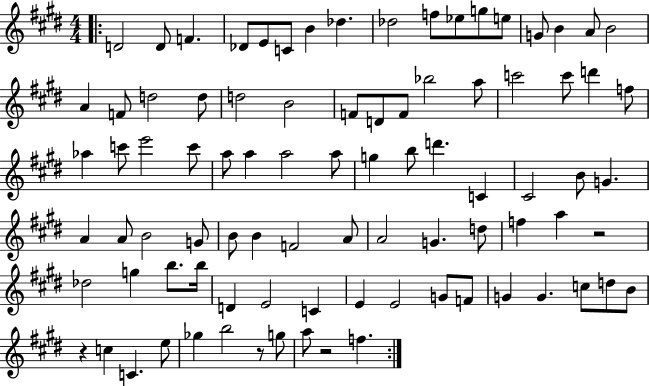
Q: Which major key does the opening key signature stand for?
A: E major